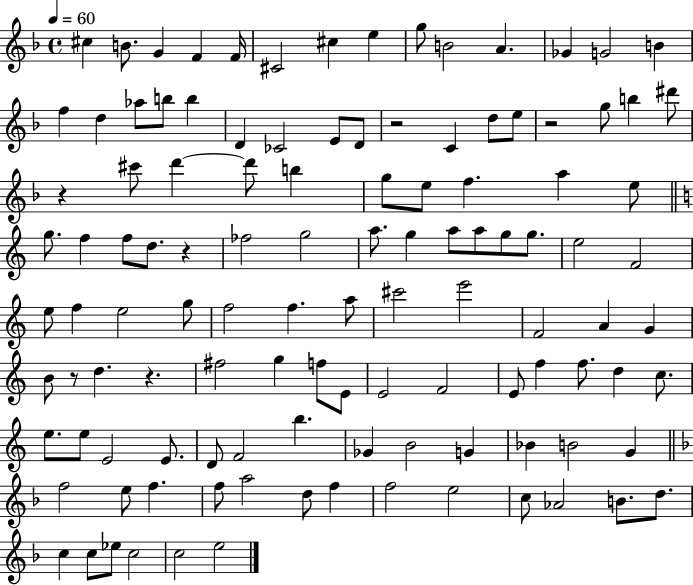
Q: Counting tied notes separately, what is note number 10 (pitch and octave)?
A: B4